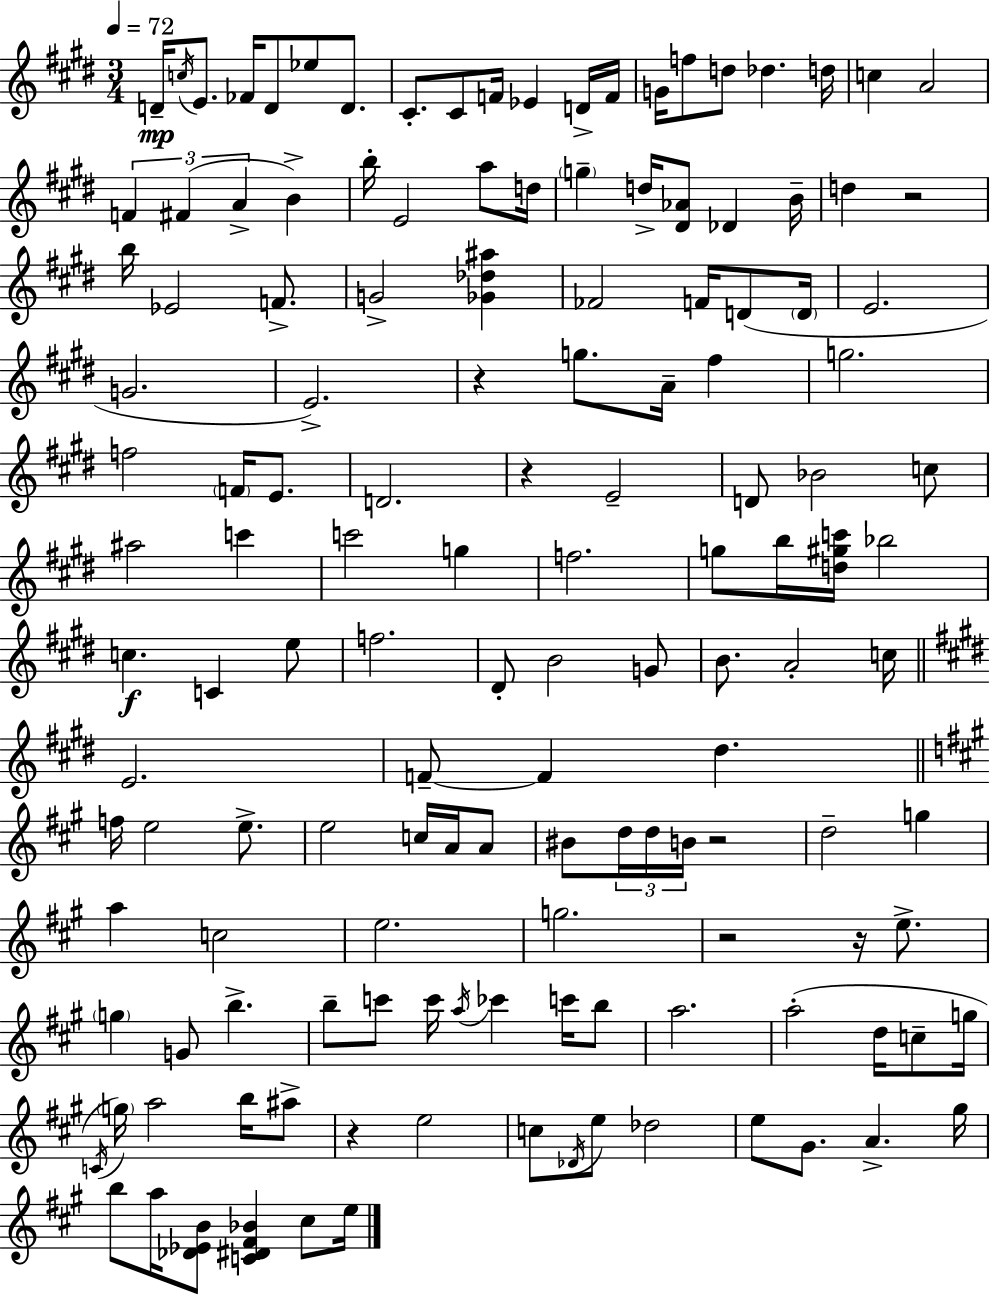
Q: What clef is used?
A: treble